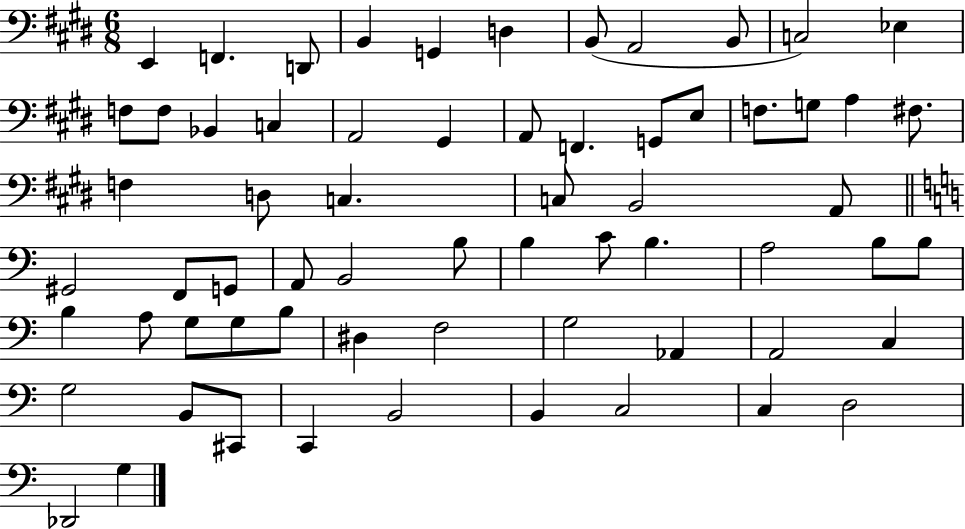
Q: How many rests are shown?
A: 0